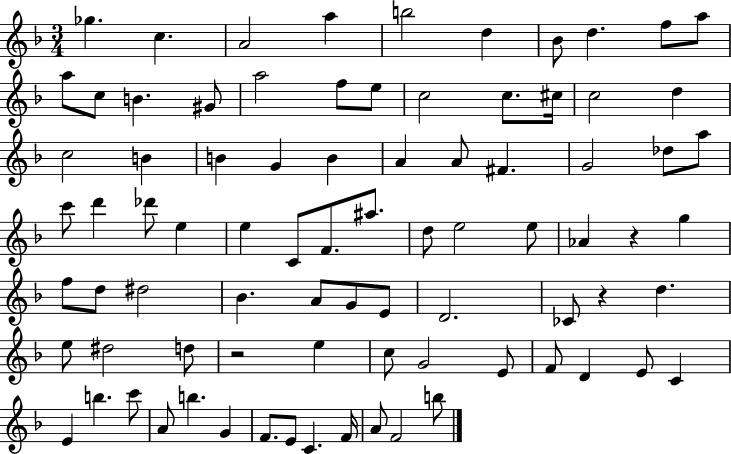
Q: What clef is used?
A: treble